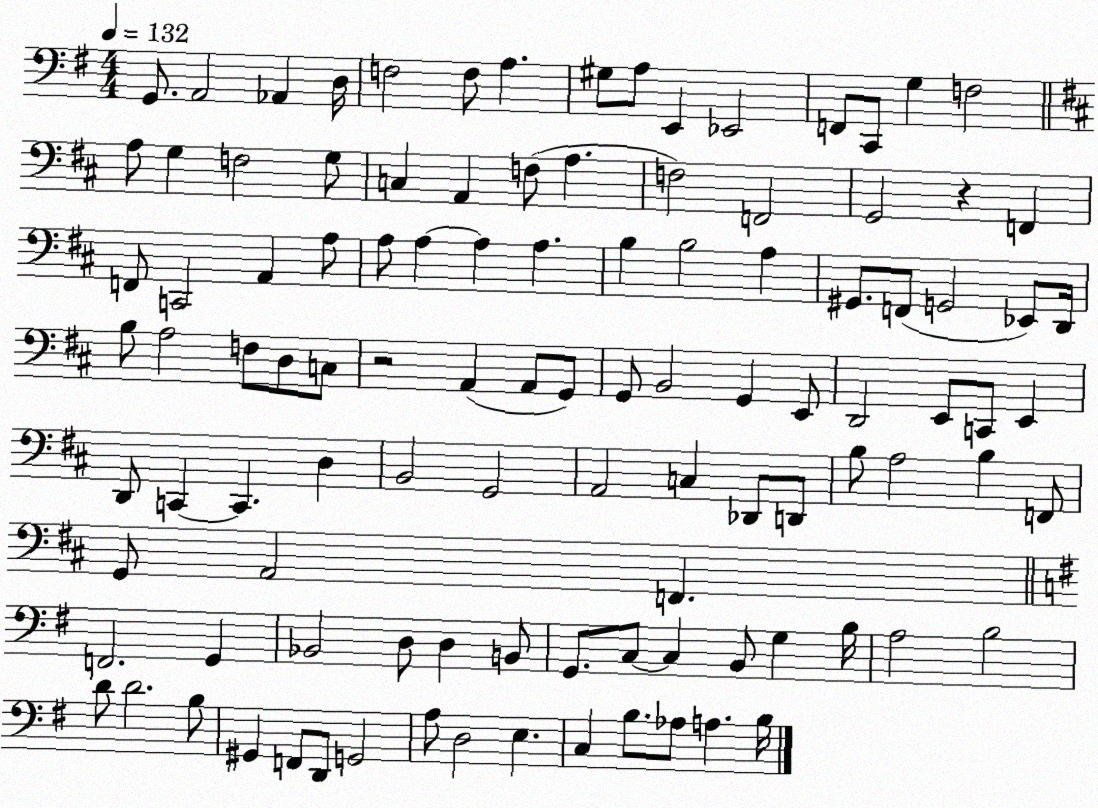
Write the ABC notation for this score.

X:1
T:
M:4/4
L:1/8
Q:1/4=132
K:G clef=bass
G,,3/2 A,,4 _A,,2 D,/2 | =F,4 =F, A,3 | ^G, A, E,,2 _E,,4 | =F,, C,, G,2 =F,4 ||
K:D clef=bass
A, G,2 =F,4 G, | =C,2 A,,2 (=F, A,3 | =F,4) =F,,4 | G,,4 z2 =F,,2 |
=F,, =C,,4 A,,2 A, | A, A,2- A,2 A,3 | B,2 B,4 A,2 | ^G,,3/2 (=F,, =G,,4 _E,,) D,,/2 |
B, A,4 =F, D, =C, | z4 (A,,2 A,, G,,) | G,, B,,4 G,,2 E,, | D,,4 E,, =C,, E,,2 |
D,, =C,,2- =C,,3 D,2 | B,,4 G,,4 | A,,4 =C,2 _D,, =D,, | B, A,4 B,2 =F,, |
G,, A,,4 =F,,3 ||
K:G clef=bass
=F,,6 G,,2 | _B,,4 D, D,2 =B,, | G,,3/2 C,- C,2 B,, G,2 B,/2 | A,4 B,4 |
D D6 B, | ^G,,2 =F,, D,, =G,,4 | A, D,4 E,3 | C,2 B,3/2 _A, =A,3 B,/2 |]